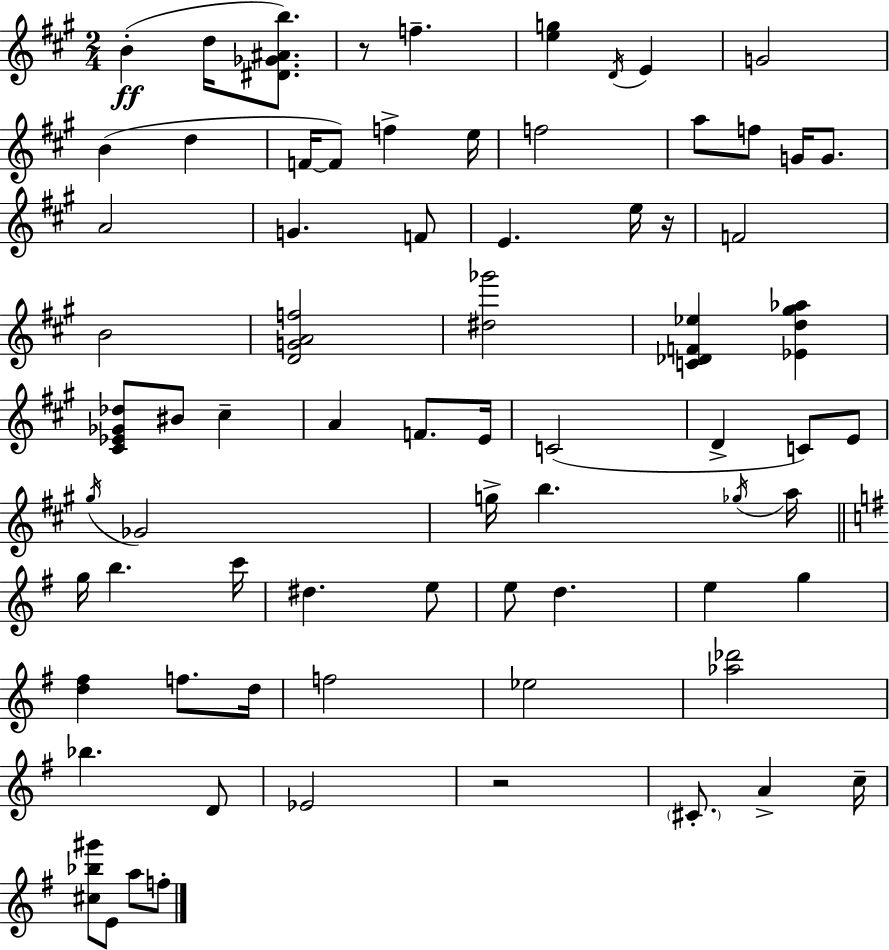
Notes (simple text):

B4/q D5/s [D#4,Gb4,A#4,B5]/e. R/e F5/q. [E5,G5]/q {D4/s} E4/q G4/h B4/q D5/q F4/s F4/e F5/q E5/s F5/h A5/e F5/e G4/s G4/e. A4/h G4/q. F4/e E4/q. E5/s R/s F4/h B4/h [D4,G4,A4,F5]/h [D#5,Gb6]/h [C4,Db4,F4,Eb5]/q [Eb4,D5,G#5,Ab5]/q [C#4,Eb4,Gb4,Db5]/e B#4/e C#5/q A4/q F4/e. E4/s C4/h D4/q C4/e E4/e {G#5/s} Gb4/h G5/s B5/q. {Gb5/s} A5/s G5/s B5/q. C6/s D#5/q. E5/e E5/e D5/q. E5/q G5/q [D5,F#5]/q F5/e. D5/s F5/h Eb5/h [Ab5,Db6]/h Bb5/q. D4/e Eb4/h R/h C#4/e. A4/q C5/s [C#5,Bb5,G#6]/e E4/e A5/e F5/e